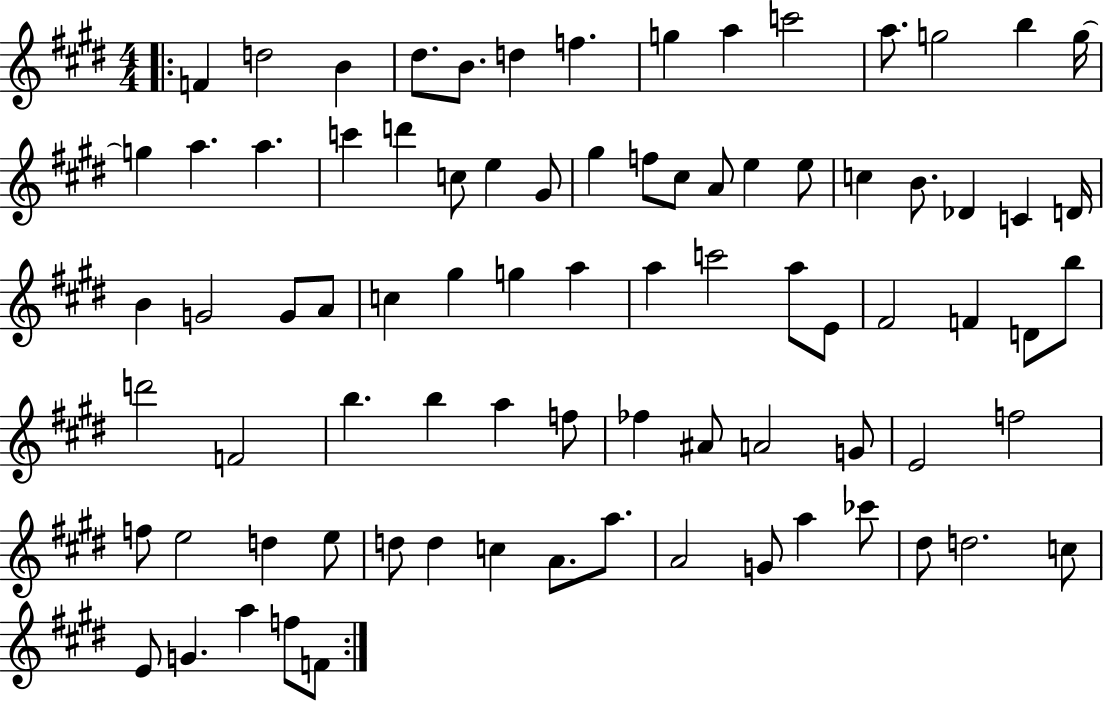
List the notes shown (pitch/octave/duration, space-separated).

F4/q D5/h B4/q D#5/e. B4/e. D5/q F5/q. G5/q A5/q C6/h A5/e. G5/h B5/q G5/s G5/q A5/q. A5/q. C6/q D6/q C5/e E5/q G#4/e G#5/q F5/e C#5/e A4/e E5/q E5/e C5/q B4/e. Db4/q C4/q D4/s B4/q G4/h G4/e A4/e C5/q G#5/q G5/q A5/q A5/q C6/h A5/e E4/e F#4/h F4/q D4/e B5/e D6/h F4/h B5/q. B5/q A5/q F5/e Fb5/q A#4/e A4/h G4/e E4/h F5/h F5/e E5/h D5/q E5/e D5/e D5/q C5/q A4/e. A5/e. A4/h G4/e A5/q Cb6/e D#5/e D5/h. C5/e E4/e G4/q. A5/q F5/e F4/e